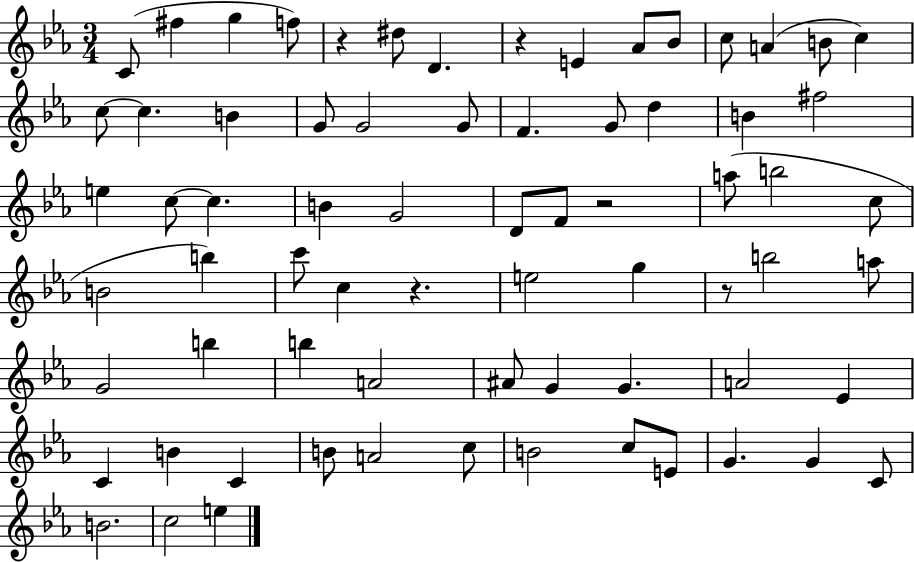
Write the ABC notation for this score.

X:1
T:
M:3/4
L:1/8
K:Eb
(C ^f2 g2 =f) | z2 ^d =D3 | z2 =E2 A B | c (=A2 =B c2) |
c- c3 =B2 | G G4 G | F3 G d2 | =B2 ^f4 |
=e2 c- c3 | =B2 G4 | D F z4 | (=a =b4 c |
=B4 =b2) | c' c2 z3 | =e4 g2 | z =b4 =a |
G4 =b2 | =b2 =A4 | ^A G2 G3 | =A4 E2 |
C2 =B2 C2 | =B =A4 c | =B4 c =E | G3 G2 C |
=B6 | c4 =e2 |]